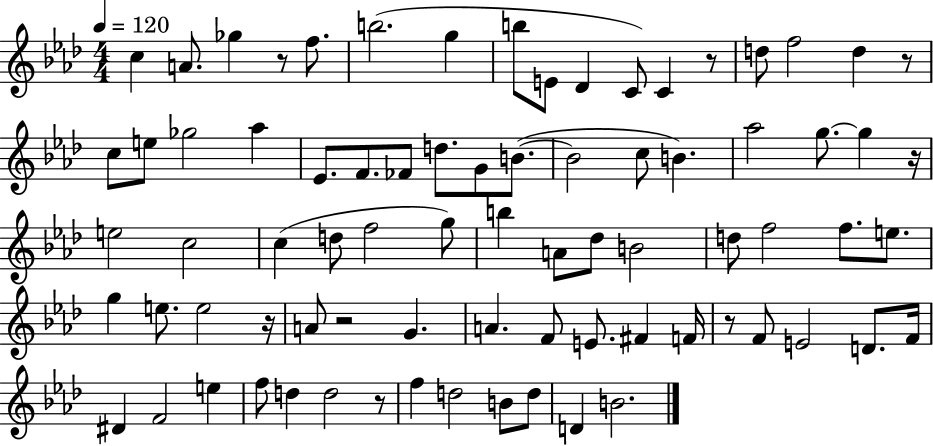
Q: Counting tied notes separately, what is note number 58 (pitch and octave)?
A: F4